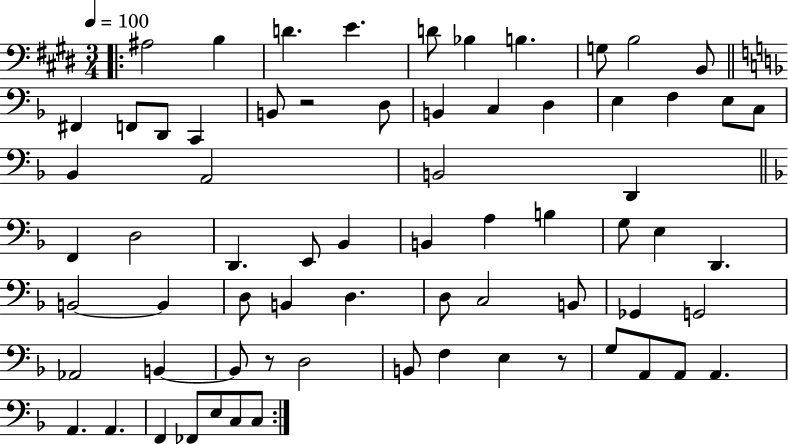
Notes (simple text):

A#3/h B3/q D4/q. E4/q. D4/e Bb3/q B3/q. G3/e B3/h B2/e F#2/q F2/e D2/e C2/q B2/e R/h D3/e B2/q C3/q D3/q E3/q F3/q E3/e C3/e Bb2/q A2/h B2/h D2/q F2/q D3/h D2/q. E2/e Bb2/q B2/q A3/q B3/q G3/e E3/q D2/q. B2/h B2/q D3/e B2/q D3/q. D3/e C3/h B2/e Gb2/q G2/h Ab2/h B2/q B2/e R/e D3/h B2/e F3/q E3/q R/e G3/e A2/e A2/e A2/q. A2/q. A2/q. F2/q Fb2/e E3/e C3/e C3/e